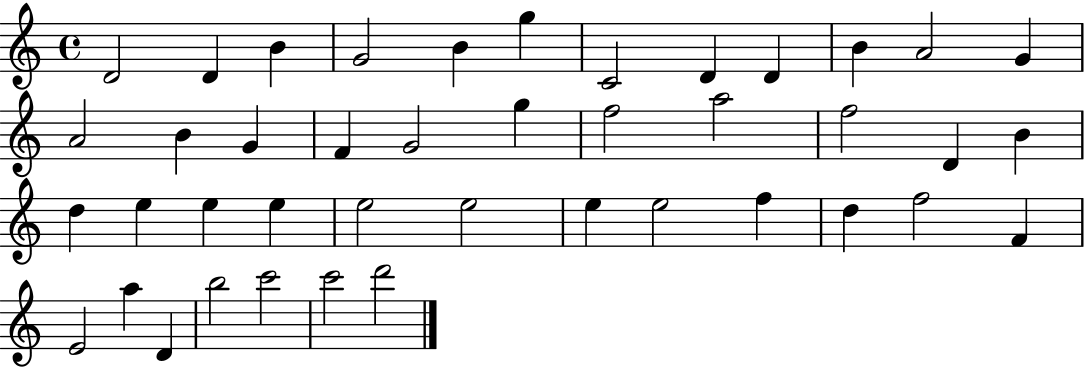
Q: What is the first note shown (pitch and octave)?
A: D4